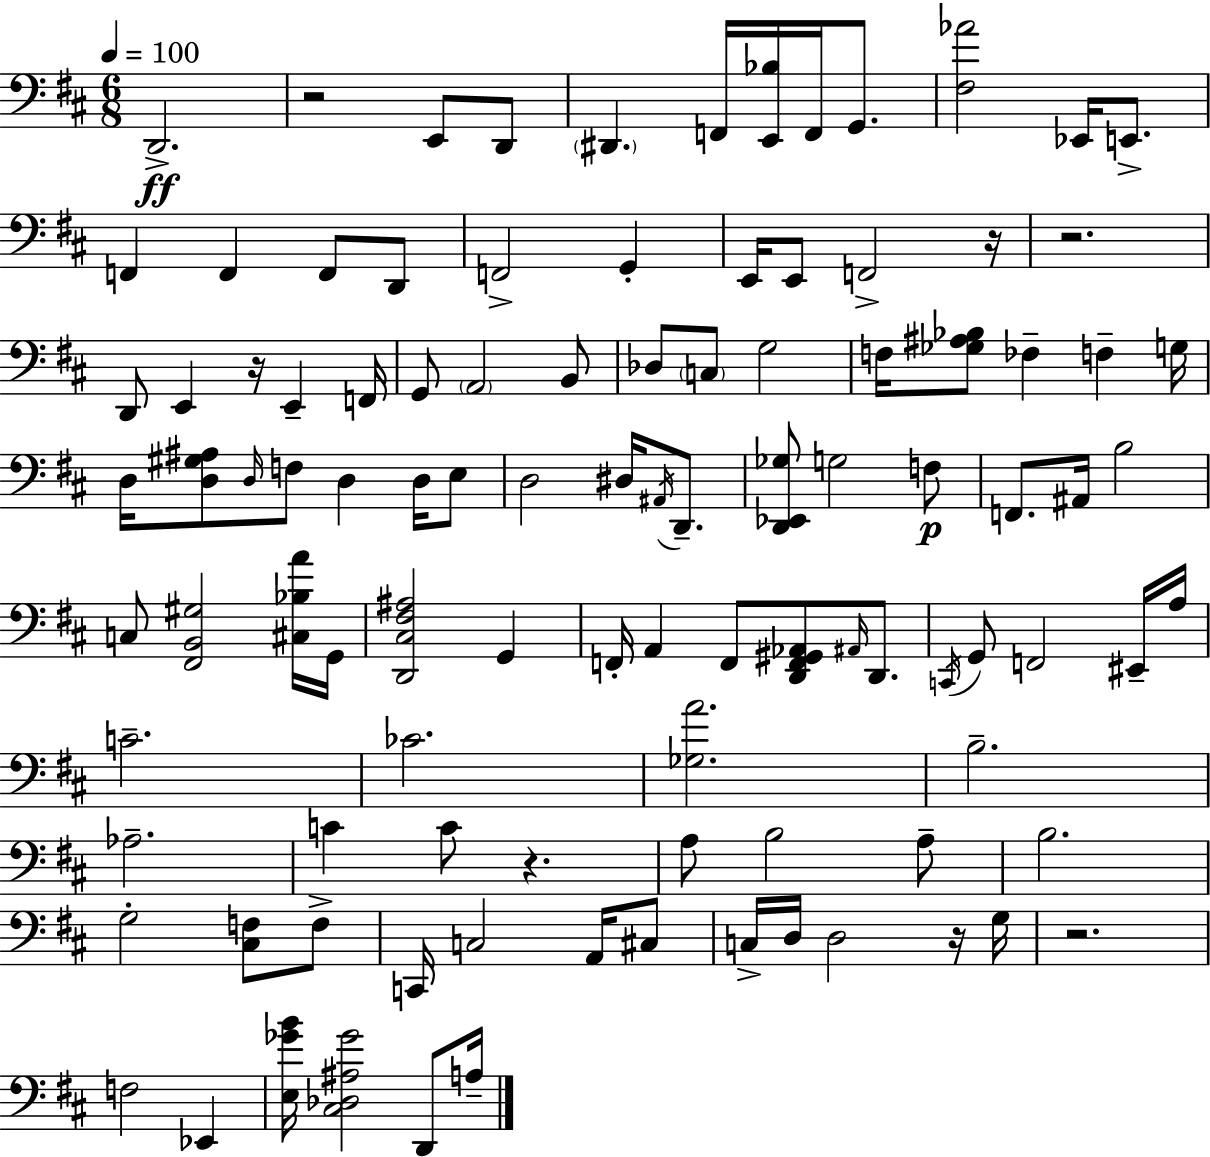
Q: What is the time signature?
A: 6/8